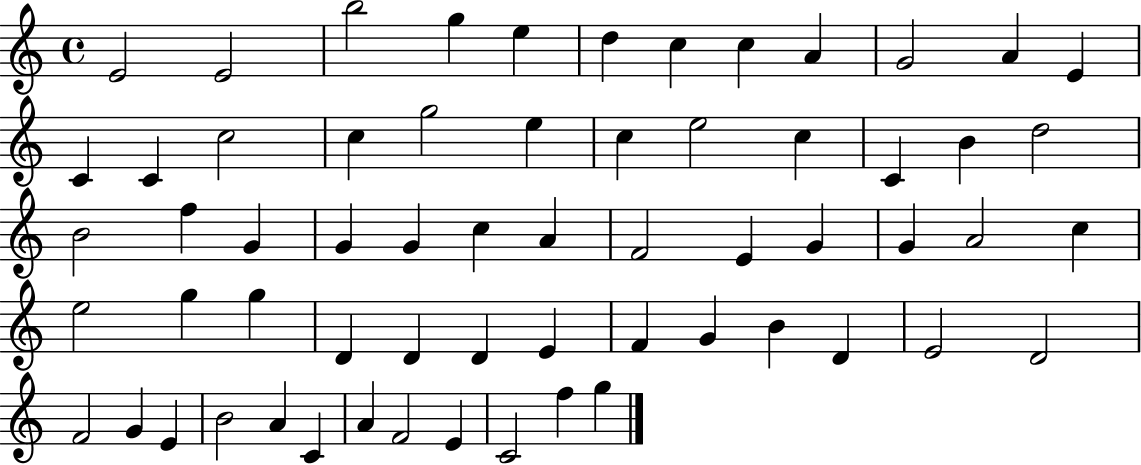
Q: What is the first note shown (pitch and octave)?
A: E4